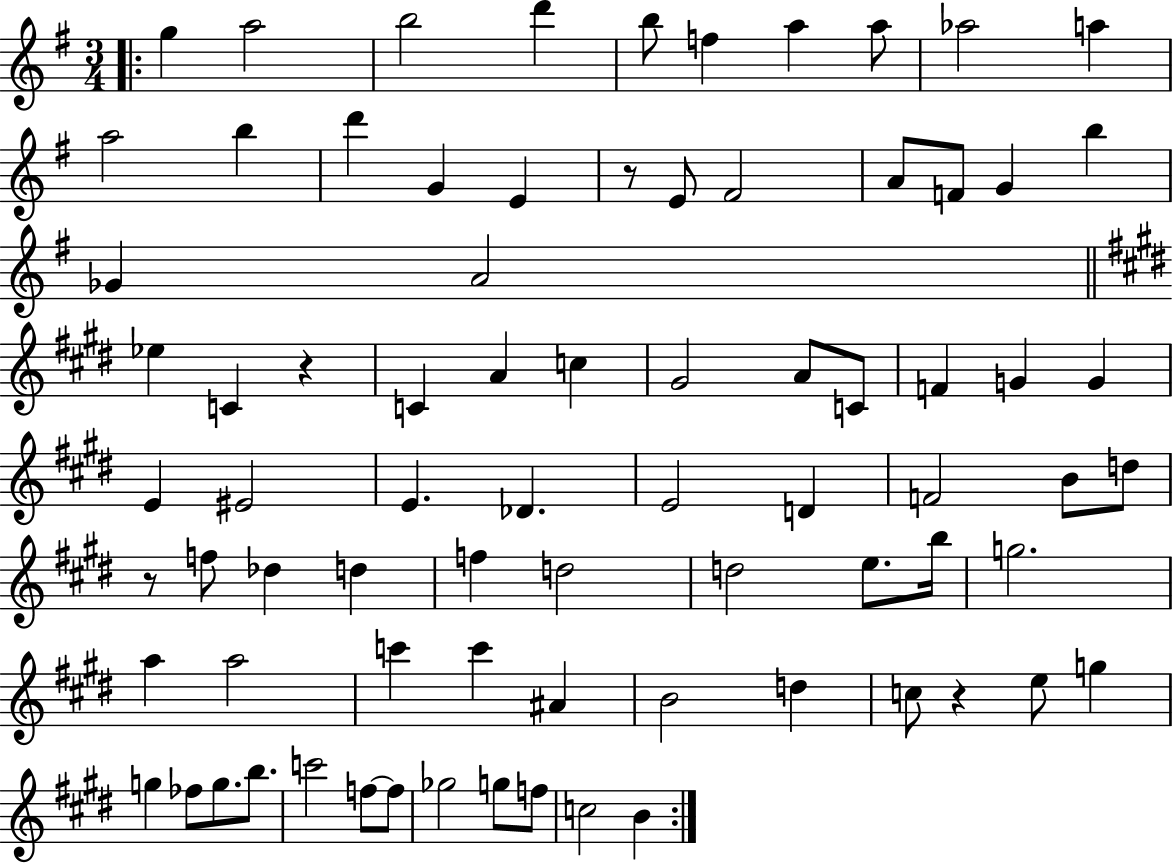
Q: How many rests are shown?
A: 4